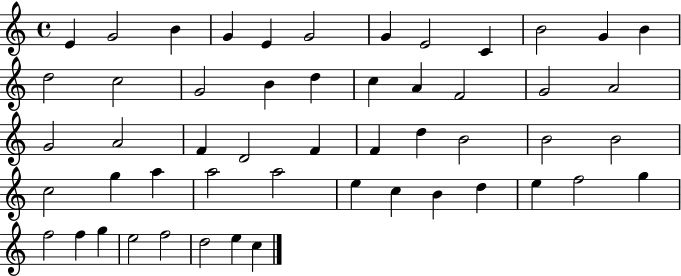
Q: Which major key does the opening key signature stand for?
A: C major